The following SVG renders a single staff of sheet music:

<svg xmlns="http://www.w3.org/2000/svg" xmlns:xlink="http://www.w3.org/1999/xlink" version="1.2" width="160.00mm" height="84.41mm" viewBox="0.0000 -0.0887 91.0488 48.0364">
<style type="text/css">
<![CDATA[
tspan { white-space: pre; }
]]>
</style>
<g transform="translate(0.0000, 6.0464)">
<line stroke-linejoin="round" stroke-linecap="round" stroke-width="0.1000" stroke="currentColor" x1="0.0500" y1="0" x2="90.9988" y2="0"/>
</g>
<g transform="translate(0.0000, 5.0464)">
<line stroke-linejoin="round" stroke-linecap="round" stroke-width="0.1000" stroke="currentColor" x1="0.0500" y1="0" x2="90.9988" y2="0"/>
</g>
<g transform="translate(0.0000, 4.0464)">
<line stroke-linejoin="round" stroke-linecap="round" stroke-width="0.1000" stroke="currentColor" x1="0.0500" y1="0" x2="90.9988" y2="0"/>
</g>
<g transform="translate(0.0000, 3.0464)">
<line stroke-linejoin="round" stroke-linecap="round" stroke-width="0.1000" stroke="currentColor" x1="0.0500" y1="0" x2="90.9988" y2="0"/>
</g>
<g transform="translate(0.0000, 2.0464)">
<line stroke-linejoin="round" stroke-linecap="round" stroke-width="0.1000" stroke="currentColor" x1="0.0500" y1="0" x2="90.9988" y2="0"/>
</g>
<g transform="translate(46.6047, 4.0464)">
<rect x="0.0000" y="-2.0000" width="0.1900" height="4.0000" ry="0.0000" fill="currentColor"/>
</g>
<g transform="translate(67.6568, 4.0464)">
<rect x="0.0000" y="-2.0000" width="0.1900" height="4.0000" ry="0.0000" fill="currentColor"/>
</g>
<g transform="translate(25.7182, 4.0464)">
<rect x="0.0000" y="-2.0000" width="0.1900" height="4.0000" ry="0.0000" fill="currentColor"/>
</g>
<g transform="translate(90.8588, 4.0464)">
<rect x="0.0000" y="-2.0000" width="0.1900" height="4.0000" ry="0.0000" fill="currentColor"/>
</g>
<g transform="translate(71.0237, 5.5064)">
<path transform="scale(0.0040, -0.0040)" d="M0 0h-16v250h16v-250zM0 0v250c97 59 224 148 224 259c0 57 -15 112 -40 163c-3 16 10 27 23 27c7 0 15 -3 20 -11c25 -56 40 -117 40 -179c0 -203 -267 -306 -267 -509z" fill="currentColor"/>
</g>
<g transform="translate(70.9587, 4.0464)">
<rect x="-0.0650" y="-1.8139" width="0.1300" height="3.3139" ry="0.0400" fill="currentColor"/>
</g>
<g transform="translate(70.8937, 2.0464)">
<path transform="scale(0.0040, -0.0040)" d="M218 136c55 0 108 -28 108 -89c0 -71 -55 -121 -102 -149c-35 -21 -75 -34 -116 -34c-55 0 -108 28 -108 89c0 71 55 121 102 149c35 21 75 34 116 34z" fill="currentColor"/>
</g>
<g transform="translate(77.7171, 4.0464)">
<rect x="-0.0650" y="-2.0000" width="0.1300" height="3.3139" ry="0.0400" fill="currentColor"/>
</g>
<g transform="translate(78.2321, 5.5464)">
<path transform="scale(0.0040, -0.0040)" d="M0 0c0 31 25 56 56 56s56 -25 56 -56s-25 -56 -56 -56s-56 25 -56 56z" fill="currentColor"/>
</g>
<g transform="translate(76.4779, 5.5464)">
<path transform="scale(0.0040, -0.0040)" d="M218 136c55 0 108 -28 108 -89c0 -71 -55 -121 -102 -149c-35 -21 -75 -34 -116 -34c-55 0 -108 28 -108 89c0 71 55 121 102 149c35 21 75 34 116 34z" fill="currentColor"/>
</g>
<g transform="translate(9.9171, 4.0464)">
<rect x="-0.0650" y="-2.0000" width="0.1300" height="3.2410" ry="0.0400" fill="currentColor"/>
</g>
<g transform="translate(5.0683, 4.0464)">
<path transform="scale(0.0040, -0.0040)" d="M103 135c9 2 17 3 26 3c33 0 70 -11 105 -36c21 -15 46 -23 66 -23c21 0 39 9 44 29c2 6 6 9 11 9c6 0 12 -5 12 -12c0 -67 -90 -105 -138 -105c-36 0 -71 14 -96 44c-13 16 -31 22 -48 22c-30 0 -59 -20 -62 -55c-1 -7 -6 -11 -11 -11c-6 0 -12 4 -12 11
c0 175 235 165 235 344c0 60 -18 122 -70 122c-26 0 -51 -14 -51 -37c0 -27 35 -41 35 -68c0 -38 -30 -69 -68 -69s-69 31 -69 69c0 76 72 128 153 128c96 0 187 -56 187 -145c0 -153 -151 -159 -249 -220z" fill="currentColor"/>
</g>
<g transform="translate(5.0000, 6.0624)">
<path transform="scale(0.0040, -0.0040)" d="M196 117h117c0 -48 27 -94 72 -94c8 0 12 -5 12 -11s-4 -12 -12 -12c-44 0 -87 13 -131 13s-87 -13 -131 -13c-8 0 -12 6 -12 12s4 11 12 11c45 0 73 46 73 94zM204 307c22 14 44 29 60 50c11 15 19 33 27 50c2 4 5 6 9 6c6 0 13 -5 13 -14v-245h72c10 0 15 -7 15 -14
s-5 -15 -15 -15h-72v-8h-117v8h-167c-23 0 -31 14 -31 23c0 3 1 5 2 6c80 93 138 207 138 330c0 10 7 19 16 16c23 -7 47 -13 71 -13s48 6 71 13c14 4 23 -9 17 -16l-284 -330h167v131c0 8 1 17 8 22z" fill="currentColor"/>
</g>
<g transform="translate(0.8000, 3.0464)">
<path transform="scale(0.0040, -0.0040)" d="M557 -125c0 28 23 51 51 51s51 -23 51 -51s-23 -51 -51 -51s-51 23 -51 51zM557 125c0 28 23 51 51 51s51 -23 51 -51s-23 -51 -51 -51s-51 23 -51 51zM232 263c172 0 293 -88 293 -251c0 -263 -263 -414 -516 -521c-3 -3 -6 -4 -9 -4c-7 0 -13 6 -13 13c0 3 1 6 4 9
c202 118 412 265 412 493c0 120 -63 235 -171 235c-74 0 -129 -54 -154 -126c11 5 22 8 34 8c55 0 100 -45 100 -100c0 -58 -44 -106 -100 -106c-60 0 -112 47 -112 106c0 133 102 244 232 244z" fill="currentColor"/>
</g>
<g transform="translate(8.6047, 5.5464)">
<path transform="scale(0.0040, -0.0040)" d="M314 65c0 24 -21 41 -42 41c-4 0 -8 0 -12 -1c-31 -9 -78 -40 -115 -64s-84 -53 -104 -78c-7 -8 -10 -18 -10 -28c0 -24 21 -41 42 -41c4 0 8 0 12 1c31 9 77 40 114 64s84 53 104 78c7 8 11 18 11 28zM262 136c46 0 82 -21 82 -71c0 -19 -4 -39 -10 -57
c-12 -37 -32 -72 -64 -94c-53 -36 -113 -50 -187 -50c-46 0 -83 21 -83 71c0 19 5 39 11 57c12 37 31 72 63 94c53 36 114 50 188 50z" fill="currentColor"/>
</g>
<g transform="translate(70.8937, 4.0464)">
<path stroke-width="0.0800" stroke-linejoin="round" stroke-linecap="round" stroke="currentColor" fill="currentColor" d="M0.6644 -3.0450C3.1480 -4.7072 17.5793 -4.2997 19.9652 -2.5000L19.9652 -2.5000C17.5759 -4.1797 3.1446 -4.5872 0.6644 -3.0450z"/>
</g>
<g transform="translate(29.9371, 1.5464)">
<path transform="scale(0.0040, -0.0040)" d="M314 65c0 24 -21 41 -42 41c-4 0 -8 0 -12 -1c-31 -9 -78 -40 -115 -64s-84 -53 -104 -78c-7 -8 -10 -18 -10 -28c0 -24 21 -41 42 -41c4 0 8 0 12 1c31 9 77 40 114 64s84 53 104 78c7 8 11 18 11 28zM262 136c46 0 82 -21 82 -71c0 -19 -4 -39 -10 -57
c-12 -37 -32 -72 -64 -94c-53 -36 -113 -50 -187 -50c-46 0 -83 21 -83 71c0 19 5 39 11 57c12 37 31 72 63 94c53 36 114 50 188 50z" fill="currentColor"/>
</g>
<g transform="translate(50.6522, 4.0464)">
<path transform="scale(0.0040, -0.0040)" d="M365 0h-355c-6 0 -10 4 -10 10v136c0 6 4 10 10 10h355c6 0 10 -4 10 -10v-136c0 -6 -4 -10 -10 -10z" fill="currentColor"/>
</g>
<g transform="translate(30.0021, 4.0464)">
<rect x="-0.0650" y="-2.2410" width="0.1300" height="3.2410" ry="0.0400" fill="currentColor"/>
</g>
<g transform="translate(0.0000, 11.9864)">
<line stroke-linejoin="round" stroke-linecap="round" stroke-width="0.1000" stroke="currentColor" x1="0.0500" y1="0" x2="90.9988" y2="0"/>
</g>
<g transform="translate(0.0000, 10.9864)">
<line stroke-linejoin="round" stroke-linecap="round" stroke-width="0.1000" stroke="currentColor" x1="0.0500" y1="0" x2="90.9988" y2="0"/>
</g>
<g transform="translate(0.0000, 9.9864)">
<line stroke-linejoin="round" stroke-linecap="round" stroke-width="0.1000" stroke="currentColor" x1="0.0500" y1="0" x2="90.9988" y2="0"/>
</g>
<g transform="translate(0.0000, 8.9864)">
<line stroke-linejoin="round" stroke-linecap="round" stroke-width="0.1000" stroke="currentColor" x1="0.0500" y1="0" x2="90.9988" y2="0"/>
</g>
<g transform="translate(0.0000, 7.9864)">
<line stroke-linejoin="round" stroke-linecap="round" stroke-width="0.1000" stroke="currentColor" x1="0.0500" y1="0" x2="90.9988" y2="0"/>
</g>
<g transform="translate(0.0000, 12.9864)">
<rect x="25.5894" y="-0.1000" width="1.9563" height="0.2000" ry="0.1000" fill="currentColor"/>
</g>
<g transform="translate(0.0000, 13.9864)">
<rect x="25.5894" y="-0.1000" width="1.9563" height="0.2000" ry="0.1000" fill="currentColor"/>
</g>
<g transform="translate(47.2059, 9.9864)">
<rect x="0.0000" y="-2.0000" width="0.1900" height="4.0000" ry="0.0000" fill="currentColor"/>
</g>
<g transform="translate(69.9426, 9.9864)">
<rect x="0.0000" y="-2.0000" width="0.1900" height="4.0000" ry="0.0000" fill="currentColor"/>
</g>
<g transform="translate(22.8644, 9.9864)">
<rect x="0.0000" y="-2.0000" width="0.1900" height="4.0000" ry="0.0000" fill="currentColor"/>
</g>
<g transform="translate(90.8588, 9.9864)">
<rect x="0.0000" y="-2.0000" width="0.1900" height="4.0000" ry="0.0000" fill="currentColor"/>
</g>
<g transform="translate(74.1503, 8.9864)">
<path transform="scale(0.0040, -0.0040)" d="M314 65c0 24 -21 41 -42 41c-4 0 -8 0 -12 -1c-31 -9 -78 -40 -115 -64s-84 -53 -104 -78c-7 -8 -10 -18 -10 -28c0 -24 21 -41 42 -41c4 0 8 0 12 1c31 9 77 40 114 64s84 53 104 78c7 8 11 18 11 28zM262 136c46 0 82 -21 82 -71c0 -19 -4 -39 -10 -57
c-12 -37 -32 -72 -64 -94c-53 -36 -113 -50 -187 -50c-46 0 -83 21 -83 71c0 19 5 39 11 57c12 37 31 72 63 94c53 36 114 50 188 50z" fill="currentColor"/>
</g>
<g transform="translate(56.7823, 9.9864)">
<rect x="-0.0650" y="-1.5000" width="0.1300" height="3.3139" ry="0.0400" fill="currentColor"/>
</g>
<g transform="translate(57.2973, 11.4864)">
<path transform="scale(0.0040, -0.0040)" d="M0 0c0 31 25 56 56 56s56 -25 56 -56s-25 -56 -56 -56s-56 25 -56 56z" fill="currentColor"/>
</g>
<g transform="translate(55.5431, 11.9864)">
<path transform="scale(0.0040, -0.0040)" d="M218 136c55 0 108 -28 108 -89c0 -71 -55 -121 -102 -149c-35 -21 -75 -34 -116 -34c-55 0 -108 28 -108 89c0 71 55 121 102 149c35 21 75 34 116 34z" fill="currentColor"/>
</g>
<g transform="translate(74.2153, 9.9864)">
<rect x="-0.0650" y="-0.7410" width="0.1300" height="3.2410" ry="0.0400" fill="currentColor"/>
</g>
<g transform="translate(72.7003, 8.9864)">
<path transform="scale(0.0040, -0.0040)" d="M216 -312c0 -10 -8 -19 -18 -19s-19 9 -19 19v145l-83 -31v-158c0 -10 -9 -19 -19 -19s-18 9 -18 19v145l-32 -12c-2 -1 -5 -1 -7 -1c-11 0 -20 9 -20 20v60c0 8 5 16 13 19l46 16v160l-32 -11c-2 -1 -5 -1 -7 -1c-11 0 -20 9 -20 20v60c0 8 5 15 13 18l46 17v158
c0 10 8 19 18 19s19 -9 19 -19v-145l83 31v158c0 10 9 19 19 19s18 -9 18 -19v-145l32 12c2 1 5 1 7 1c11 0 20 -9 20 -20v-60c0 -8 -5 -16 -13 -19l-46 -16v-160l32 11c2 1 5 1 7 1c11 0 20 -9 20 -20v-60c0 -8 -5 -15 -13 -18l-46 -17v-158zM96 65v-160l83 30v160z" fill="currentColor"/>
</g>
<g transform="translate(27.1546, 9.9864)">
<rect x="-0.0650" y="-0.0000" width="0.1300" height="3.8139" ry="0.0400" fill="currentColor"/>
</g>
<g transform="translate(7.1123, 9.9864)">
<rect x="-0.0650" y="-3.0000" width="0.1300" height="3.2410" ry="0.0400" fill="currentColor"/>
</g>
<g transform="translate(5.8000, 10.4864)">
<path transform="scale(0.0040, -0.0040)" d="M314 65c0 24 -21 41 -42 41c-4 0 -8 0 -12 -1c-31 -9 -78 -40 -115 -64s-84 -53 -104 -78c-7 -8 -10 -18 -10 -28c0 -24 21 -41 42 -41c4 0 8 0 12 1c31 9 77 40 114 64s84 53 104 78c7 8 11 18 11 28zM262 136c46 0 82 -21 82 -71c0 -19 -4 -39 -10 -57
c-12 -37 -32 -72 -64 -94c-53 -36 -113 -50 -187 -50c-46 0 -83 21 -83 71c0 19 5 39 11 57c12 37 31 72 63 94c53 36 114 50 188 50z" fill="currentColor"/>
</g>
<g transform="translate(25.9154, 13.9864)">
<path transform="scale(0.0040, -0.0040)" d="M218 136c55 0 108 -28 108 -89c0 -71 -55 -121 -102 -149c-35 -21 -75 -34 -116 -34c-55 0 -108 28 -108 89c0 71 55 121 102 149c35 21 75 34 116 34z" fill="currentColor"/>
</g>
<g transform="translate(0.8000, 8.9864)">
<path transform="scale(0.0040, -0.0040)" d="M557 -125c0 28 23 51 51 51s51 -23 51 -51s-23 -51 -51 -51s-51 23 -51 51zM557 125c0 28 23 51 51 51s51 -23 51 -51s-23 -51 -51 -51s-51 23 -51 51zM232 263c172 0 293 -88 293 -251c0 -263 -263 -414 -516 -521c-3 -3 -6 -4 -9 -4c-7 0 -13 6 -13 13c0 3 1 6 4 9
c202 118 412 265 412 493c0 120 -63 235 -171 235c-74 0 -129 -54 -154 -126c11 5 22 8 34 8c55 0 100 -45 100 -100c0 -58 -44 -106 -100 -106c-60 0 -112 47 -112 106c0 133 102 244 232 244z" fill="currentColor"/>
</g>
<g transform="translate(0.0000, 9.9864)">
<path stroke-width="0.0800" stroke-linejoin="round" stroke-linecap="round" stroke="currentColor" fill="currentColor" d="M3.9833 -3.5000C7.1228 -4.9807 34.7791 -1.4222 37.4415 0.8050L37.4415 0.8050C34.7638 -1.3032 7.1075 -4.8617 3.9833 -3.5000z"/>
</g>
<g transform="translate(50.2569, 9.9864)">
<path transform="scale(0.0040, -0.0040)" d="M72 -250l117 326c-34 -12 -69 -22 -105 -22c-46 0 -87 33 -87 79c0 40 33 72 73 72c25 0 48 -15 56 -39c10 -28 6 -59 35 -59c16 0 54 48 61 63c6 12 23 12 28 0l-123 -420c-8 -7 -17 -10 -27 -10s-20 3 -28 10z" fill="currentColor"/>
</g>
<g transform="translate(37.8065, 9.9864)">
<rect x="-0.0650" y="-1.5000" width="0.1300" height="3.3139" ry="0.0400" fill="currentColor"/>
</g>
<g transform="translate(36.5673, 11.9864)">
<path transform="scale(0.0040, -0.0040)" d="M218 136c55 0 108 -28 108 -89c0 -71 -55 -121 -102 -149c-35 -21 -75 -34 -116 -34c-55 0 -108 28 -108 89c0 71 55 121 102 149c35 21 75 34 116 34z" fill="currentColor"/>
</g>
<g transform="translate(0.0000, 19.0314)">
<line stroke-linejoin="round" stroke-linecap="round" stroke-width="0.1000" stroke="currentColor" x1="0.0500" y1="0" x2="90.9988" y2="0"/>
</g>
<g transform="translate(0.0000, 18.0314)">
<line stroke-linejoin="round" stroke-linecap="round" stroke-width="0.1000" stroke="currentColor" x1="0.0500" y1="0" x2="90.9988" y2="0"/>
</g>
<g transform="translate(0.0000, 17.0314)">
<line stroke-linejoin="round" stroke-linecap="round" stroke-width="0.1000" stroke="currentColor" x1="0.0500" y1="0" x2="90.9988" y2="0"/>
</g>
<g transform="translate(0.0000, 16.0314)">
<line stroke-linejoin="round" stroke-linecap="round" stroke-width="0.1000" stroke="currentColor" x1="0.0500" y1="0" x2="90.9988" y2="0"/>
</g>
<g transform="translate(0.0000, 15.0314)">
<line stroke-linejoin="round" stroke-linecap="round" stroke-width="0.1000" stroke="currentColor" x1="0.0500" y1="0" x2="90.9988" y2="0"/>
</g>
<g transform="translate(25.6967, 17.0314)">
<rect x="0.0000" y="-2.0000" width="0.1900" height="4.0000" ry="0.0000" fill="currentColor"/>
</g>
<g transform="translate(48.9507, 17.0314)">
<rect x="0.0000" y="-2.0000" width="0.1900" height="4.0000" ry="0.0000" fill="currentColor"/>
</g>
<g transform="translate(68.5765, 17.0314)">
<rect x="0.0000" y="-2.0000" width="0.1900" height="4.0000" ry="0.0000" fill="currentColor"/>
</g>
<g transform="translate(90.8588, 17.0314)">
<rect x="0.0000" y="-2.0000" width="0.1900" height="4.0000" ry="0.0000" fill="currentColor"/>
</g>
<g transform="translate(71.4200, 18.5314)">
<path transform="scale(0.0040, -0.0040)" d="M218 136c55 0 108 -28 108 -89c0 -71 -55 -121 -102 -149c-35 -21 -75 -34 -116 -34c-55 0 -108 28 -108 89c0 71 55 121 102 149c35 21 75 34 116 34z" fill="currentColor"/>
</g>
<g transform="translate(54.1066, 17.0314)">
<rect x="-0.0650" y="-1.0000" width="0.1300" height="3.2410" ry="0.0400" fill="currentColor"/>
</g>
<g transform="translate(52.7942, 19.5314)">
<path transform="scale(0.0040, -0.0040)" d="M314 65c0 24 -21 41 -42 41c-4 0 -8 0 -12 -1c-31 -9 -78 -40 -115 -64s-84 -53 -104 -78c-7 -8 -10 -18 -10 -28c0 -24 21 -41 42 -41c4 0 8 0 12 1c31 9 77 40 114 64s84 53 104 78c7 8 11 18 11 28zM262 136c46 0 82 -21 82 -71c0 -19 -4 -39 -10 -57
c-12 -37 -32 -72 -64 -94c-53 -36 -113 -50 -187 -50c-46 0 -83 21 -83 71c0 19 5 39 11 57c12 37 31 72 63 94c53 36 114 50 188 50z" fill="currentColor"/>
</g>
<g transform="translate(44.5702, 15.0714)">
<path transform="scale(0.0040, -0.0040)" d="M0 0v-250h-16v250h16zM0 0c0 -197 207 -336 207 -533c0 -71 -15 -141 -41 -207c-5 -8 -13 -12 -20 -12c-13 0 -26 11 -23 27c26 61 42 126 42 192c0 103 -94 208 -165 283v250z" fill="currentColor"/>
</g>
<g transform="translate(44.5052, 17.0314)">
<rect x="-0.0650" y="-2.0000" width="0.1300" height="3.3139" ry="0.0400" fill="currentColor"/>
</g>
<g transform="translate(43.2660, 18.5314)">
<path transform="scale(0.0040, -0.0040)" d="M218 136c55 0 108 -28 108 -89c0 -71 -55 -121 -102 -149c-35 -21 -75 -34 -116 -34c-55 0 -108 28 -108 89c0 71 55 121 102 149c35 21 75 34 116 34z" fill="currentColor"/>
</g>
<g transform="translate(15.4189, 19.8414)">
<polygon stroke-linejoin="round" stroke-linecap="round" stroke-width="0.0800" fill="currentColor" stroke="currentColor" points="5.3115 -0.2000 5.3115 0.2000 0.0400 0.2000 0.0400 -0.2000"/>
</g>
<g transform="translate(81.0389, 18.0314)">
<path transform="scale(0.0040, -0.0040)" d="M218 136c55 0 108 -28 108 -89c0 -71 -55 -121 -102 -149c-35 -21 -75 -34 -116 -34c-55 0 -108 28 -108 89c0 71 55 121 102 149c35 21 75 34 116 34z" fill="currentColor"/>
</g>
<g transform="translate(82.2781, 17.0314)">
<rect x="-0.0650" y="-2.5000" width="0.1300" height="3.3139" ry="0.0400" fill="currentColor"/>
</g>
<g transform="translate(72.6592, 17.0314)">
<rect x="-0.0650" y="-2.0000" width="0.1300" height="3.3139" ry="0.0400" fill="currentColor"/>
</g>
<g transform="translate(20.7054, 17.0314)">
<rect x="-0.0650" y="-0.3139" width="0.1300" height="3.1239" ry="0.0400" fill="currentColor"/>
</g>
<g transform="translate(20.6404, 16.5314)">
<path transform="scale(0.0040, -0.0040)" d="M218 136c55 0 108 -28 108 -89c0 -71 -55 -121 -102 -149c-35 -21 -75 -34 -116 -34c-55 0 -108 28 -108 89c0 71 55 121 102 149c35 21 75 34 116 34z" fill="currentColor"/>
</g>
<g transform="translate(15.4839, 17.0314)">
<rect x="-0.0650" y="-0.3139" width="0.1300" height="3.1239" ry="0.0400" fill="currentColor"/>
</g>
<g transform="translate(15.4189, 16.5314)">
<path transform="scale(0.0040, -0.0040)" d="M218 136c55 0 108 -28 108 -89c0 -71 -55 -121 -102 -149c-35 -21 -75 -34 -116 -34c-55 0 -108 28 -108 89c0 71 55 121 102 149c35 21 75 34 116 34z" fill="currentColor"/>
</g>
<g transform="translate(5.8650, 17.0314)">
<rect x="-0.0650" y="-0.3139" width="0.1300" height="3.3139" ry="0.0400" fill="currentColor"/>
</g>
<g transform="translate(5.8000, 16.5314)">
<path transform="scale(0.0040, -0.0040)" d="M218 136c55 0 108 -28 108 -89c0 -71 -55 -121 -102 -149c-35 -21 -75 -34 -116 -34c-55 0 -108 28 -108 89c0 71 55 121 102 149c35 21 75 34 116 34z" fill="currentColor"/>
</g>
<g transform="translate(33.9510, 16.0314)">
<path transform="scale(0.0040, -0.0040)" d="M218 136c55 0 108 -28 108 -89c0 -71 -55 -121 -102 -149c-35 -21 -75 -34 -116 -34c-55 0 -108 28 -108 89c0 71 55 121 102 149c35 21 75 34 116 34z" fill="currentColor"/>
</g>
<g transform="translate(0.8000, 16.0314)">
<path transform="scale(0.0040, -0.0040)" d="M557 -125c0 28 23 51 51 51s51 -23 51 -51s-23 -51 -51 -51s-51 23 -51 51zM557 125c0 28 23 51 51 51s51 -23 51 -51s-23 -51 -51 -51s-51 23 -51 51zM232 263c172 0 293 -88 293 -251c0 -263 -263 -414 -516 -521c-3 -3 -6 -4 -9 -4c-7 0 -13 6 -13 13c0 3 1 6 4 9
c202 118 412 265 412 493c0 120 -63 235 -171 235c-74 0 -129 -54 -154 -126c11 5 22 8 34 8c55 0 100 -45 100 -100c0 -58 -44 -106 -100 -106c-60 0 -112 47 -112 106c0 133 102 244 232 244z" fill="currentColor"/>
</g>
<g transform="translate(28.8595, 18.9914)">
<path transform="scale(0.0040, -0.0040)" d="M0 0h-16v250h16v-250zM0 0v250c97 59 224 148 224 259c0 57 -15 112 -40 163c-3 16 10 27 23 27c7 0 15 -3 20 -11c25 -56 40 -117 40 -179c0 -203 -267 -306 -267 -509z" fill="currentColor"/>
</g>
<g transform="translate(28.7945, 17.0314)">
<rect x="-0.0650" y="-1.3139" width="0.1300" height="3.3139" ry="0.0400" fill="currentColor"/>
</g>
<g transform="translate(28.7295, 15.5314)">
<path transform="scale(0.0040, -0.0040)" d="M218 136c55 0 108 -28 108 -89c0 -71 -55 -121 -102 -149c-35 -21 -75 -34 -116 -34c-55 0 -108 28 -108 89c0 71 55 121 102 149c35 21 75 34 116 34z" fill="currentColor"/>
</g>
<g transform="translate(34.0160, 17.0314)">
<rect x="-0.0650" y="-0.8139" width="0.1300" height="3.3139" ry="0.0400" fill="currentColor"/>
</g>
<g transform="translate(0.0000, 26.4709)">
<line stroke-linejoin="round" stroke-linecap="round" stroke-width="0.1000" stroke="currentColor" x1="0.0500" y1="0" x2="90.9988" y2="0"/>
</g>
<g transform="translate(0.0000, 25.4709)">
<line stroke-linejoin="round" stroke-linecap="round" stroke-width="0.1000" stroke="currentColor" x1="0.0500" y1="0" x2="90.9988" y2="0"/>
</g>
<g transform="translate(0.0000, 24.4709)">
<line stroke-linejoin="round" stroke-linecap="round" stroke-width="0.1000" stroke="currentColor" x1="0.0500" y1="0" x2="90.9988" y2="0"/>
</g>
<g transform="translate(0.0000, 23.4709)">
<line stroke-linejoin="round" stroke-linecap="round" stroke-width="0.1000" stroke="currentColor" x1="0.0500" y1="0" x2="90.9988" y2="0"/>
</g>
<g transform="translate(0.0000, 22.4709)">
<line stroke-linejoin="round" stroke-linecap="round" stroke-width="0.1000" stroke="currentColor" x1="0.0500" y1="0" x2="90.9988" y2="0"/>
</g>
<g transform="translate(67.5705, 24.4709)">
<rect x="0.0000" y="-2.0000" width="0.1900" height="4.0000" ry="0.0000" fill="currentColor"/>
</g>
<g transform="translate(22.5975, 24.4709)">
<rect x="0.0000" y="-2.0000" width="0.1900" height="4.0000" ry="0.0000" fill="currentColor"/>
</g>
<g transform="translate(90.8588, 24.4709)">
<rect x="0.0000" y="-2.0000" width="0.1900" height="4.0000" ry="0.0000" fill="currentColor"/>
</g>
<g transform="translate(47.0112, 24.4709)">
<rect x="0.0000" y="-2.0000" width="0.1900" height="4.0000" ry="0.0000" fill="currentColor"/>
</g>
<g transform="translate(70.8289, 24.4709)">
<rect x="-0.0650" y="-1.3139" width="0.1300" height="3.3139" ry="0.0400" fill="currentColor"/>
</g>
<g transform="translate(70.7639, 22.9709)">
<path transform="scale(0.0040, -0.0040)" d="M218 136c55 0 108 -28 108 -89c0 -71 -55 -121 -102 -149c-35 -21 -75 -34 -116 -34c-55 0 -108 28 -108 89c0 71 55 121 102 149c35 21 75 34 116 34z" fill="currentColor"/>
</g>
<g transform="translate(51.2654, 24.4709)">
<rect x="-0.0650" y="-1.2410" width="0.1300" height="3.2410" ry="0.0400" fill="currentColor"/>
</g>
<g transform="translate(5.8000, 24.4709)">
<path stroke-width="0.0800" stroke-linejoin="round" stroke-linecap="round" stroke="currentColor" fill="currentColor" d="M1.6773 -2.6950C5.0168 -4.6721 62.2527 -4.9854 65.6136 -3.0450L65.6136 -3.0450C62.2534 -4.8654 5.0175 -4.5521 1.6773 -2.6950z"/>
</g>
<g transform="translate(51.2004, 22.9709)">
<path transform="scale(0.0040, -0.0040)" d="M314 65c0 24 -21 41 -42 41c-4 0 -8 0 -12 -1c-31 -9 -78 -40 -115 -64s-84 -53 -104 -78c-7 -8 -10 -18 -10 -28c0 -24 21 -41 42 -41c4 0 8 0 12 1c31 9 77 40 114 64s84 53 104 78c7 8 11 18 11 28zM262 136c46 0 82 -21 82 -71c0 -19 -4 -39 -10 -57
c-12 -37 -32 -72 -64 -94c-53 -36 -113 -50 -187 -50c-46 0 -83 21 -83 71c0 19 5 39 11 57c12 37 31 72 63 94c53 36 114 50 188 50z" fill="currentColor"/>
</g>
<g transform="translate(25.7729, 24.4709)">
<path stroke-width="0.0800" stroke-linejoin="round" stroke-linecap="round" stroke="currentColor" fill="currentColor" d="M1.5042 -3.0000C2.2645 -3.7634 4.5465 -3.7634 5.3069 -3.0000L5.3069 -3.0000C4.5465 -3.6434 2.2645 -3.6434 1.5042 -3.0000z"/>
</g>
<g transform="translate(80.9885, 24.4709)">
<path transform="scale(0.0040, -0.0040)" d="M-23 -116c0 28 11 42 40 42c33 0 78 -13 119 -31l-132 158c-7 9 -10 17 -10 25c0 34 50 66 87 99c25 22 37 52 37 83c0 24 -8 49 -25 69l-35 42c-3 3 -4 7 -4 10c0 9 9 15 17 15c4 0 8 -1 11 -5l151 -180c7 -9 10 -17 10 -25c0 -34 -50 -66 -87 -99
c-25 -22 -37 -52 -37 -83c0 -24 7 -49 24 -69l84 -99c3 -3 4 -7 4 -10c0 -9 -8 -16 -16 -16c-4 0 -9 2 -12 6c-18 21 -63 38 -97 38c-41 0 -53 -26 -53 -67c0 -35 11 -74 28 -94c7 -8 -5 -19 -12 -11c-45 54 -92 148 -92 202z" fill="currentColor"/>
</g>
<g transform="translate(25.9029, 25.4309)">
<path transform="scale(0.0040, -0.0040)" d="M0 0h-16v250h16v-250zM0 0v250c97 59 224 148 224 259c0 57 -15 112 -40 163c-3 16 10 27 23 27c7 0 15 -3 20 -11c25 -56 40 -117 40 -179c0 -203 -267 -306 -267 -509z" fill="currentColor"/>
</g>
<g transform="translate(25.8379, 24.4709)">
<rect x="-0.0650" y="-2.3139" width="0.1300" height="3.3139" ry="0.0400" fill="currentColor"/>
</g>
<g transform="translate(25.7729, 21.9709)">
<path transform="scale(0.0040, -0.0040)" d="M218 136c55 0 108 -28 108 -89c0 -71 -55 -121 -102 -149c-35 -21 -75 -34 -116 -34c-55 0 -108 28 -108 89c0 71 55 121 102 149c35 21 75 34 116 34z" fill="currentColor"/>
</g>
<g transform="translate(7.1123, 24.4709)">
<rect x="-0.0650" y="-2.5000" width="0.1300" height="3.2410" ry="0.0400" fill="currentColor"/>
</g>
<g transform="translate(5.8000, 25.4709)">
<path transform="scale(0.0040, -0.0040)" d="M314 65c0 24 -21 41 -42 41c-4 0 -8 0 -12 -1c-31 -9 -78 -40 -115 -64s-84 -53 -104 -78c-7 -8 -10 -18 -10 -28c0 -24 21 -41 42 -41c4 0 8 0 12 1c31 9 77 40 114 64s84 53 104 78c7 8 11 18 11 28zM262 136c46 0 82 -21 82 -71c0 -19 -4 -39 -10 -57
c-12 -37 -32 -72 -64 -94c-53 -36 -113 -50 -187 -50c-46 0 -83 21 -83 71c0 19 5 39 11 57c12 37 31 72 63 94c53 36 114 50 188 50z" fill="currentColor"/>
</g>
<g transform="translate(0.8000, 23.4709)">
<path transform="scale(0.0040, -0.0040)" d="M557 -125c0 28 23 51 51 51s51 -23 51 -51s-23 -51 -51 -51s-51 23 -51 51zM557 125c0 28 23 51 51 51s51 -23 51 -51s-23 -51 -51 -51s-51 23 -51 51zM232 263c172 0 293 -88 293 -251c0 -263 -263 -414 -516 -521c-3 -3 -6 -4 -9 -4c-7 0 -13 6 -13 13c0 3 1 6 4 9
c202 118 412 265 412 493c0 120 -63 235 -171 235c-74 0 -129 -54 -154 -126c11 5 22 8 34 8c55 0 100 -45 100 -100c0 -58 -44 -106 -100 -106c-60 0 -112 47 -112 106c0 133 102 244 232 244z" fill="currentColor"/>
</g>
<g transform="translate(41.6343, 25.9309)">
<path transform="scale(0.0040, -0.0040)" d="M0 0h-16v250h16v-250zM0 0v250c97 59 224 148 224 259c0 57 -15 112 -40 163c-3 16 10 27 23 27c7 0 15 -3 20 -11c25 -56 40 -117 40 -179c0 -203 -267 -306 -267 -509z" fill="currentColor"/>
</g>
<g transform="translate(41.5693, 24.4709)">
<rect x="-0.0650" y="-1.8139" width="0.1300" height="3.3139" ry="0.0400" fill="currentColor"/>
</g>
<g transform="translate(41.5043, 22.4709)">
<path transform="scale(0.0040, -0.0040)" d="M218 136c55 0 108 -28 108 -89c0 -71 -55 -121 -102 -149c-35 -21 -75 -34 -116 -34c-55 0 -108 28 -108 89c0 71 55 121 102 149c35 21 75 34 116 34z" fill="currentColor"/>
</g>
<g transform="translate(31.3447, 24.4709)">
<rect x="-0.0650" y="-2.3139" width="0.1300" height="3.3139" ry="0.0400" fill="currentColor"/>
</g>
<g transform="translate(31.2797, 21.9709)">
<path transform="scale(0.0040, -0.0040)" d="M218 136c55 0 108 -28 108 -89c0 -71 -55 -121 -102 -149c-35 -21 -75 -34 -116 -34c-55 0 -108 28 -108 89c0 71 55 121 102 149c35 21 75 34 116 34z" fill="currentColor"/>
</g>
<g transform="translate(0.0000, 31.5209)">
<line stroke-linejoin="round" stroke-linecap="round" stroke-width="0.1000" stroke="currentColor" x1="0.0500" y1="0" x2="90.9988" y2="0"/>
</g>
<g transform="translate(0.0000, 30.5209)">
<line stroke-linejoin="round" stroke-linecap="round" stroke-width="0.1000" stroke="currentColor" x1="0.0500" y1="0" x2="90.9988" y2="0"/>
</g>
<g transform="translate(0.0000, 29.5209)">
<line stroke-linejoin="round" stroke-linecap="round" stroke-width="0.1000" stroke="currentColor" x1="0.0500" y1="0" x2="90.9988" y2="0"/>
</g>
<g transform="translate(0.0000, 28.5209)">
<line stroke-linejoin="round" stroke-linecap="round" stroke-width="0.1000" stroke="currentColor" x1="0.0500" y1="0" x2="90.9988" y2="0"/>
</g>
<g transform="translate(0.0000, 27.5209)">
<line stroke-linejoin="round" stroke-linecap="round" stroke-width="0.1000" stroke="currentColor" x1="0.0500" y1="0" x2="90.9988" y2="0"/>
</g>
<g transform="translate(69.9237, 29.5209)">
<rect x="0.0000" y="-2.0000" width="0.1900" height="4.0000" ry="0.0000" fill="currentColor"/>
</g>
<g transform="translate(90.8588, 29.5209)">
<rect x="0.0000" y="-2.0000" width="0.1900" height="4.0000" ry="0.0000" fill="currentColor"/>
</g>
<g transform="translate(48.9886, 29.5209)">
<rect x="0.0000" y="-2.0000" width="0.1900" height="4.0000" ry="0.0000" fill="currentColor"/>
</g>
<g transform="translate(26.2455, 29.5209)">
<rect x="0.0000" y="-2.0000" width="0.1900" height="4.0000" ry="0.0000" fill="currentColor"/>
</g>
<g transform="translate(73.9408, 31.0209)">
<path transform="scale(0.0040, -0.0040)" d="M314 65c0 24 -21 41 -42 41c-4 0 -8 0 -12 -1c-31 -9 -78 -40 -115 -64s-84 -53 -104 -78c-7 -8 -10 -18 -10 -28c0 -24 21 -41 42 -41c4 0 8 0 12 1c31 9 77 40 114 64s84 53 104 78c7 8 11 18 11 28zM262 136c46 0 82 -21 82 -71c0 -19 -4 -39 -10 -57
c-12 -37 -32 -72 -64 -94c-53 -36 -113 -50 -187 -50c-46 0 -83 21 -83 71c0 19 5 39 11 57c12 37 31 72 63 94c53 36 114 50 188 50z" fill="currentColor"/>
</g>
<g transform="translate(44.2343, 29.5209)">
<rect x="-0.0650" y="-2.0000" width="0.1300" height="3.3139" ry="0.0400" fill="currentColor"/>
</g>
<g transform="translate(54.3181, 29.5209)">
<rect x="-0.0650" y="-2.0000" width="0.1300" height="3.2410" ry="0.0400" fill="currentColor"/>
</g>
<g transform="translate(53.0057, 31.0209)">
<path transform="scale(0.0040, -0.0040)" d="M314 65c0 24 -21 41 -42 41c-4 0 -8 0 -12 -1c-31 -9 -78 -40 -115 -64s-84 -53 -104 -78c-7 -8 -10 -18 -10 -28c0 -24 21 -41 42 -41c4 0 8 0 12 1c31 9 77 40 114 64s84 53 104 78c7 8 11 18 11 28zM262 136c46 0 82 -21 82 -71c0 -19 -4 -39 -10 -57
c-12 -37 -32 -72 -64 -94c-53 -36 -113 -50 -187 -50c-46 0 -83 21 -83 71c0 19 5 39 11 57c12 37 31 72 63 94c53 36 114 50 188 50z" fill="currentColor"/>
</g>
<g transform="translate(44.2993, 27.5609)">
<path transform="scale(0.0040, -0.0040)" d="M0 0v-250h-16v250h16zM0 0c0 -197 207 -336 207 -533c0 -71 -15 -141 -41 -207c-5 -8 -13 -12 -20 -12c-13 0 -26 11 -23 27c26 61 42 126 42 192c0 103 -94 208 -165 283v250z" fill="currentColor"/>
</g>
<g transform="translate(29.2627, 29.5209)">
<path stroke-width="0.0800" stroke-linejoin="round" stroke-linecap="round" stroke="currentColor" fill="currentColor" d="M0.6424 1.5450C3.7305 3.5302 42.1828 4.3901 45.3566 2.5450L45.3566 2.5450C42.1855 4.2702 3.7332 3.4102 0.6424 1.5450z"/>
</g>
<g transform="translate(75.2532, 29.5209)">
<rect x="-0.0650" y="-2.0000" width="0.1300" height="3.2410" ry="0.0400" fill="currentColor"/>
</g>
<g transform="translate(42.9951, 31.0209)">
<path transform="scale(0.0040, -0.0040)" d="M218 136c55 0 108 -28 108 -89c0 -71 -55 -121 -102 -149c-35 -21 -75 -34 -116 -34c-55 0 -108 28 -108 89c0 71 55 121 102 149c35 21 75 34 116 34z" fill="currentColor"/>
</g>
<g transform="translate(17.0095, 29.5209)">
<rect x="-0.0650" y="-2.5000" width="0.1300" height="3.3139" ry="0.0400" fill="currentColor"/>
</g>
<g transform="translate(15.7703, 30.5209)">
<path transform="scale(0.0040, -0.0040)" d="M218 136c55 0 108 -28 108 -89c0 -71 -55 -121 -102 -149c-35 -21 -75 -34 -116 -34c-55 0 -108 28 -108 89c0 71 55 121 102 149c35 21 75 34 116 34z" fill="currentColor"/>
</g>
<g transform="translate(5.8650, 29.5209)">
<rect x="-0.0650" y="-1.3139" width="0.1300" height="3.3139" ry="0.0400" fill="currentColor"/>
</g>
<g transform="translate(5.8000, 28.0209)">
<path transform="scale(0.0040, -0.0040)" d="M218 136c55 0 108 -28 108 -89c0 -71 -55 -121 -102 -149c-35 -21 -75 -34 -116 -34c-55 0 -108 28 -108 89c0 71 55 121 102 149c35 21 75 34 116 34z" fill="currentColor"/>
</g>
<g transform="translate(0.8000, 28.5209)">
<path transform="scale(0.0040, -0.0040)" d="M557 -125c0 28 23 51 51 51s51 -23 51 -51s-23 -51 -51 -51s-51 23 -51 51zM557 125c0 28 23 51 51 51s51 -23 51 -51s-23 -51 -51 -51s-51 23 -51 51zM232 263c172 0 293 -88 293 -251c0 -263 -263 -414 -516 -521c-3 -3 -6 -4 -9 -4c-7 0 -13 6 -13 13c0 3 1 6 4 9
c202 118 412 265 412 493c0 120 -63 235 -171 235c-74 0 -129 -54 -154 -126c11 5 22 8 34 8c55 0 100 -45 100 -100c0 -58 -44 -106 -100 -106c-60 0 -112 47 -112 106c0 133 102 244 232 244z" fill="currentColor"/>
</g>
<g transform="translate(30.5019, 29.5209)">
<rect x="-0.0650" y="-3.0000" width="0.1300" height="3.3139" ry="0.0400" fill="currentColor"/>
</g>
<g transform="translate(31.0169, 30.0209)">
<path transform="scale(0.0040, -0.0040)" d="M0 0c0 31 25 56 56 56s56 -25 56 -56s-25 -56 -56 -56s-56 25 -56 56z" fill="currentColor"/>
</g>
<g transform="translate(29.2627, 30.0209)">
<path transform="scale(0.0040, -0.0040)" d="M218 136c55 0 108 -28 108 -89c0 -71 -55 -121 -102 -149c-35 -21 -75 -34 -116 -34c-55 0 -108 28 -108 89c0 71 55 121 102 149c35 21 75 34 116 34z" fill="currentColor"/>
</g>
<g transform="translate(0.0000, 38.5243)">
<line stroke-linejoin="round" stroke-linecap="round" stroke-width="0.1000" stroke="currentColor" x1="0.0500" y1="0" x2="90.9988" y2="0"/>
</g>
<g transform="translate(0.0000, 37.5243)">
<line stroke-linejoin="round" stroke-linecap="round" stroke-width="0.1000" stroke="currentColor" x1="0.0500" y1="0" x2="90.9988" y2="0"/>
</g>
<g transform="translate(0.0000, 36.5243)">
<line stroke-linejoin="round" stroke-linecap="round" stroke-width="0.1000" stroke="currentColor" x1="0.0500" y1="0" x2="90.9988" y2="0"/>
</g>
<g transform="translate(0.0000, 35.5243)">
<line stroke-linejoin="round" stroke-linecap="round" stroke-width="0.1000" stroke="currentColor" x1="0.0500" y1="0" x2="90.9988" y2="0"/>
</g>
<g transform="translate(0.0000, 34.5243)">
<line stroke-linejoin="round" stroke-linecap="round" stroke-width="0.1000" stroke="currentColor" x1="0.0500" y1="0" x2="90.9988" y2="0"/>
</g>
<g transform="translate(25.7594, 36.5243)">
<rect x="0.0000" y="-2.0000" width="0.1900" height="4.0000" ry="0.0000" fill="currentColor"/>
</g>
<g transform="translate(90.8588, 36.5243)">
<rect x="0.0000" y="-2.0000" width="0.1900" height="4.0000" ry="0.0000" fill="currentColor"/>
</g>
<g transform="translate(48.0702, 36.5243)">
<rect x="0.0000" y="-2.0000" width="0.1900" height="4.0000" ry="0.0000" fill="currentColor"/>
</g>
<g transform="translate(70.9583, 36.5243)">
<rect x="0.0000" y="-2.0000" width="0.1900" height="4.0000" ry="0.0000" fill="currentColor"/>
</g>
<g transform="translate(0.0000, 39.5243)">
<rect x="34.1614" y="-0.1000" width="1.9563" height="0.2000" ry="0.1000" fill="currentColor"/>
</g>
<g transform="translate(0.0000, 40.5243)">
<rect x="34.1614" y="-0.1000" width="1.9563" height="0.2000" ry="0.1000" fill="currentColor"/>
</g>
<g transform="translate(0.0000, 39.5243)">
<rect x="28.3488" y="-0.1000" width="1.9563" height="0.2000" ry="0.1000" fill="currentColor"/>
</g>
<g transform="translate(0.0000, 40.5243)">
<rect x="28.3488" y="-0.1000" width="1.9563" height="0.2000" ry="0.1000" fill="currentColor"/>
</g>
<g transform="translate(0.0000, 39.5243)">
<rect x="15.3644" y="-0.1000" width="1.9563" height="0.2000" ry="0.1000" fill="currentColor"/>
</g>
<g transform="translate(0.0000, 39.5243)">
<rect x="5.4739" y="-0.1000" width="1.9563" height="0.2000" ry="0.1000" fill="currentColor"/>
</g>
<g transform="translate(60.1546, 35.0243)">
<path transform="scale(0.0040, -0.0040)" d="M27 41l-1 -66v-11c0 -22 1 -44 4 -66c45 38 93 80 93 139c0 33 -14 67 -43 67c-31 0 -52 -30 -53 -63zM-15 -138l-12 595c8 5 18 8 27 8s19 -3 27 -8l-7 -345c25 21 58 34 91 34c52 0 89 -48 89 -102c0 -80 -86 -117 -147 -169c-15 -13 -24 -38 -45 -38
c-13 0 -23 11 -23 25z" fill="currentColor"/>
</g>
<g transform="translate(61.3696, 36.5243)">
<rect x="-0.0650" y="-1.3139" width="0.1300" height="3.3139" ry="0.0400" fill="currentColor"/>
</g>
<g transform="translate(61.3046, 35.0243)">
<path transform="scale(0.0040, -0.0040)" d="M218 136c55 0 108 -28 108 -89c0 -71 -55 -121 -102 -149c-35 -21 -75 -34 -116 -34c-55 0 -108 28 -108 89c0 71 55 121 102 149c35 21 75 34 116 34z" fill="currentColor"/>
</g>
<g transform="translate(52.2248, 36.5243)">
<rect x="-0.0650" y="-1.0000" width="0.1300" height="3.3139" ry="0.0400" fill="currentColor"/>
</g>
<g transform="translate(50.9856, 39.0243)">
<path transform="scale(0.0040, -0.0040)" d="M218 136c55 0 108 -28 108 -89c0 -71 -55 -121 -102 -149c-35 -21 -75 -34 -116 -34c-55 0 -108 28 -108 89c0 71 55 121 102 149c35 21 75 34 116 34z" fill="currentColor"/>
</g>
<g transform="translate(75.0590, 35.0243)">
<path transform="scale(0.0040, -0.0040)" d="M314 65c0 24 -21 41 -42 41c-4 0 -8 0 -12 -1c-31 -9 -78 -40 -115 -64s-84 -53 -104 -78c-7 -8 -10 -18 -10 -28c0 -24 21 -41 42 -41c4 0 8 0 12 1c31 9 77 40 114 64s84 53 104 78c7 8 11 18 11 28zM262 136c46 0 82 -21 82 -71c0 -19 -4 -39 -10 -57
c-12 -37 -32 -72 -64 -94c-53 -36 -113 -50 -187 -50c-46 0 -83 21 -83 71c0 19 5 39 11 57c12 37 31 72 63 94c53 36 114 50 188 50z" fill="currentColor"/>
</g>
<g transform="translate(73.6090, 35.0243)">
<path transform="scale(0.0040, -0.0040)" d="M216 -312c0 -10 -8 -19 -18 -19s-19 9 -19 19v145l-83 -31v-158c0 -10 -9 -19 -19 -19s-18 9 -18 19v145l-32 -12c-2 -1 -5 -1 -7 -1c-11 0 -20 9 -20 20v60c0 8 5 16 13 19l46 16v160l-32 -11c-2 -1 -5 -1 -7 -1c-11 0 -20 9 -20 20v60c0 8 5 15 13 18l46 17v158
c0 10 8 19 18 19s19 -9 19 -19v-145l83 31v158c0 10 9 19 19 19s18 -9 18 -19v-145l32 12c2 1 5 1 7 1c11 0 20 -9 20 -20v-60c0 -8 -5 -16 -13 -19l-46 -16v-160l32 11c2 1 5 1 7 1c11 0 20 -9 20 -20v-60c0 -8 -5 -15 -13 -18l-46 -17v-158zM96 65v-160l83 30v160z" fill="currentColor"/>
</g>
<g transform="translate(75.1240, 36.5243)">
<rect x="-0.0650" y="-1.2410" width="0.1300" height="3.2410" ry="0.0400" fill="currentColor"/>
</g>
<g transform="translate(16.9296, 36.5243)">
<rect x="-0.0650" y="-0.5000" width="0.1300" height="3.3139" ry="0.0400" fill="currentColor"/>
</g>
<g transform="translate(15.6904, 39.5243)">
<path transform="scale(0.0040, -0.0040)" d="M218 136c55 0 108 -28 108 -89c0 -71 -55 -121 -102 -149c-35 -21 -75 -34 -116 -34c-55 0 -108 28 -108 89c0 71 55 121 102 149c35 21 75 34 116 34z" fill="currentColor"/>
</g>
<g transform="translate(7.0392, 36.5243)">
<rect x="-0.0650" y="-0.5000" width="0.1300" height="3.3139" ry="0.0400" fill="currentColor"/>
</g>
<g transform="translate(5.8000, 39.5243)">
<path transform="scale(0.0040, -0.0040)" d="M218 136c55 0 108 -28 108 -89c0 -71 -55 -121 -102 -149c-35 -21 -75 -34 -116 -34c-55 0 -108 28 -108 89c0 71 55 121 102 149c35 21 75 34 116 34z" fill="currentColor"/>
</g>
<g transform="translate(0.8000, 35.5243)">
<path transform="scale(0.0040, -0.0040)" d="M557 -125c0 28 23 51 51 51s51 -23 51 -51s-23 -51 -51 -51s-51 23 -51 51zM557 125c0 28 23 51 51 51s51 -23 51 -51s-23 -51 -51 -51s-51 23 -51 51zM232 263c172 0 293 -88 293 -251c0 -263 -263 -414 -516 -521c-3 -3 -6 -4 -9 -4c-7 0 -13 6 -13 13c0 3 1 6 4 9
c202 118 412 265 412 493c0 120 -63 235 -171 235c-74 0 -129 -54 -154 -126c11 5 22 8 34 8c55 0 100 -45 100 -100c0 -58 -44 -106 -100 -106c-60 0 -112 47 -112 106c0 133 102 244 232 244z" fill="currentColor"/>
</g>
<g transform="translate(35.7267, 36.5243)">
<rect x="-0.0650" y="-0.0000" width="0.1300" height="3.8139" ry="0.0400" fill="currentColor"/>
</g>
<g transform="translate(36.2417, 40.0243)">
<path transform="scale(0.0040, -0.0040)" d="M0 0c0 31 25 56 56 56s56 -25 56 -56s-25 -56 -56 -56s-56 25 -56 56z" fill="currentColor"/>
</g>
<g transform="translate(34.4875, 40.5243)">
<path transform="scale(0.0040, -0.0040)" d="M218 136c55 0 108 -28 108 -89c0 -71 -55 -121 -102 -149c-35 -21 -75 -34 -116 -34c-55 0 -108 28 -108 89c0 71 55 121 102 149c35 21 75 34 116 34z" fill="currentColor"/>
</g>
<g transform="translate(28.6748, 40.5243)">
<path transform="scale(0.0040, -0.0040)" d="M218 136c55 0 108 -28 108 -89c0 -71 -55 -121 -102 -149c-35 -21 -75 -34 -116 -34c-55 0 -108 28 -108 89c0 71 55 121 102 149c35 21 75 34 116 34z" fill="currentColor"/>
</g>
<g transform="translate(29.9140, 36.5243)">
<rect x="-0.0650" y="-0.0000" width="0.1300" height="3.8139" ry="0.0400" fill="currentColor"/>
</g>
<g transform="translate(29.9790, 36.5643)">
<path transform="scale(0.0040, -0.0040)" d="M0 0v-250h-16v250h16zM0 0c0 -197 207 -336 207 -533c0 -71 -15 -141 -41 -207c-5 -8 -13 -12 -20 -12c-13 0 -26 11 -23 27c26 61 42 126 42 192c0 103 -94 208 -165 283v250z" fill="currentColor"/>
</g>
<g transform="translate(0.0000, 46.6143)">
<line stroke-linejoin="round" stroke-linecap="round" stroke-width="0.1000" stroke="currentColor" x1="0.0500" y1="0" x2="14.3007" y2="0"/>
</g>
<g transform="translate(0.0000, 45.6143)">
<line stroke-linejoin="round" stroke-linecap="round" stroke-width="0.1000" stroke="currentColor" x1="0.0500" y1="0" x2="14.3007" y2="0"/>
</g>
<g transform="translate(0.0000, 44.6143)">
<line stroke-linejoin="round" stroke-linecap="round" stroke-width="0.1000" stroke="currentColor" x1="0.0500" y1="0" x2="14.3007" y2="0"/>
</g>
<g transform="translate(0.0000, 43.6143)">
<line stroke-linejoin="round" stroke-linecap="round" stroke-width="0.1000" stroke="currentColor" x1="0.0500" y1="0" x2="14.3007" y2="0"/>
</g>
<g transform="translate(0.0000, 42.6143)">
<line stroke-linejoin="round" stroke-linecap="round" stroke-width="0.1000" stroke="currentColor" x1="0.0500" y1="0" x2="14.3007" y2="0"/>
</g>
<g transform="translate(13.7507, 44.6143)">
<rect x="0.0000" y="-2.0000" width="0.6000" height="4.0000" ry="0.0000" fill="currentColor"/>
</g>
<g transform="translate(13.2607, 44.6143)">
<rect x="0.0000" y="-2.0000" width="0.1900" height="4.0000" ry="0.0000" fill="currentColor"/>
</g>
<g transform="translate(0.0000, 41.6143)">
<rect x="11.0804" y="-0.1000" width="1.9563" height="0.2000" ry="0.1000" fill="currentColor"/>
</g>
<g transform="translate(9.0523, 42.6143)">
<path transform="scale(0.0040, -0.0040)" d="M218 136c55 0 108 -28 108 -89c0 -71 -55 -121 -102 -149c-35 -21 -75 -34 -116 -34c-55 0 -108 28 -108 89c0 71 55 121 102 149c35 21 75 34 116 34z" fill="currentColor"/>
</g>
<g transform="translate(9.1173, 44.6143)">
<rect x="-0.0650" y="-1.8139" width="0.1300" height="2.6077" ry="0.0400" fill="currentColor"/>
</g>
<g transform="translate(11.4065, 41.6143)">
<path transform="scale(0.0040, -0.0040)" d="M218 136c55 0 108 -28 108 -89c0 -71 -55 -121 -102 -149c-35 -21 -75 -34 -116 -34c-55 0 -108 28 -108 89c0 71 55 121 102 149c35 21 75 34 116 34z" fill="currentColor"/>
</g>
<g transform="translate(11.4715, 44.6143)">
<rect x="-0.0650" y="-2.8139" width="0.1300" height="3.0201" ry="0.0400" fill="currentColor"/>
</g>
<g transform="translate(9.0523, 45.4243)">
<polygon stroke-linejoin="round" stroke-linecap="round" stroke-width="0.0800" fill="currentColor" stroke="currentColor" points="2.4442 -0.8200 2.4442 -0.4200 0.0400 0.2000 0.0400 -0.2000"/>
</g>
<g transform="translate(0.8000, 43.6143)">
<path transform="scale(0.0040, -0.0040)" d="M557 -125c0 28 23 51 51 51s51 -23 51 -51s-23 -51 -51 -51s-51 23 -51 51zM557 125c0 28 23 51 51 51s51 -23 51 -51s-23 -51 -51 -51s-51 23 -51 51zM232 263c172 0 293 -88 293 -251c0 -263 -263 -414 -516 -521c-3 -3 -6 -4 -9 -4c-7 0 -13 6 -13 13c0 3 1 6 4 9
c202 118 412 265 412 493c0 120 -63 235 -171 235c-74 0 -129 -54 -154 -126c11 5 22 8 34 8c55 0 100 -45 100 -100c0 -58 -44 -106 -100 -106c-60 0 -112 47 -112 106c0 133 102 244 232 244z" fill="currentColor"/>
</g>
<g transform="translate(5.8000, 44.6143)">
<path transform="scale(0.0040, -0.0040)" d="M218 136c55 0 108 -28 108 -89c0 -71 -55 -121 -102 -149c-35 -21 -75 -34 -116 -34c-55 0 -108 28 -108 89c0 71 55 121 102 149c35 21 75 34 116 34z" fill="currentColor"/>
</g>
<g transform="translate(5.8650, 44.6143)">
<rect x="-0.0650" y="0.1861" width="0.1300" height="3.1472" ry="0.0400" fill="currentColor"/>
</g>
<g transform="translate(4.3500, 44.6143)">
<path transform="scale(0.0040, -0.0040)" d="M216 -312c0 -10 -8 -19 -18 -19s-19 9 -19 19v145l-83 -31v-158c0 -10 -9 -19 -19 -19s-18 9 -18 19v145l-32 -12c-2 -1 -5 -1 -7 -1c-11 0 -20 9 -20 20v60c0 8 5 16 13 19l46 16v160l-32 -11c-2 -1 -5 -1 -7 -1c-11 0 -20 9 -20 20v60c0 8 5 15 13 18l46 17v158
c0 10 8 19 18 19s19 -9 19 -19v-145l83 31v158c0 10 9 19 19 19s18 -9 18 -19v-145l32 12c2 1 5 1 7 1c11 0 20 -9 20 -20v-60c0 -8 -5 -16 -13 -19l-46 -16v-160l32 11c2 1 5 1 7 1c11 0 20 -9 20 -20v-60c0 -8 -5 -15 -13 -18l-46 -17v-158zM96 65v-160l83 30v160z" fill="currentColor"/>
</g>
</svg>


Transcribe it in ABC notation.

X:1
T:
M:2/4
L:1/8
K:C clef=bass
A,,4 | B,4 | z4 | (A, A,,3 |
C,4 | C,,2 G,,2) | z G,,3 | ^F,4 |
E,2 E, E, | G, F,2 A,, | F,,4 | A,,2 B,,2 |
(B,,4 | B,- B,2 A, | G,4 | G,2) z2 |
G,2 B,,2 | (C,3 A,, | A,,4 | A,,4) |
E,,2 E,,2 | C,, C,,3 | F,,2 _G,2 | ^G,4 |
^D,2 A, C |]